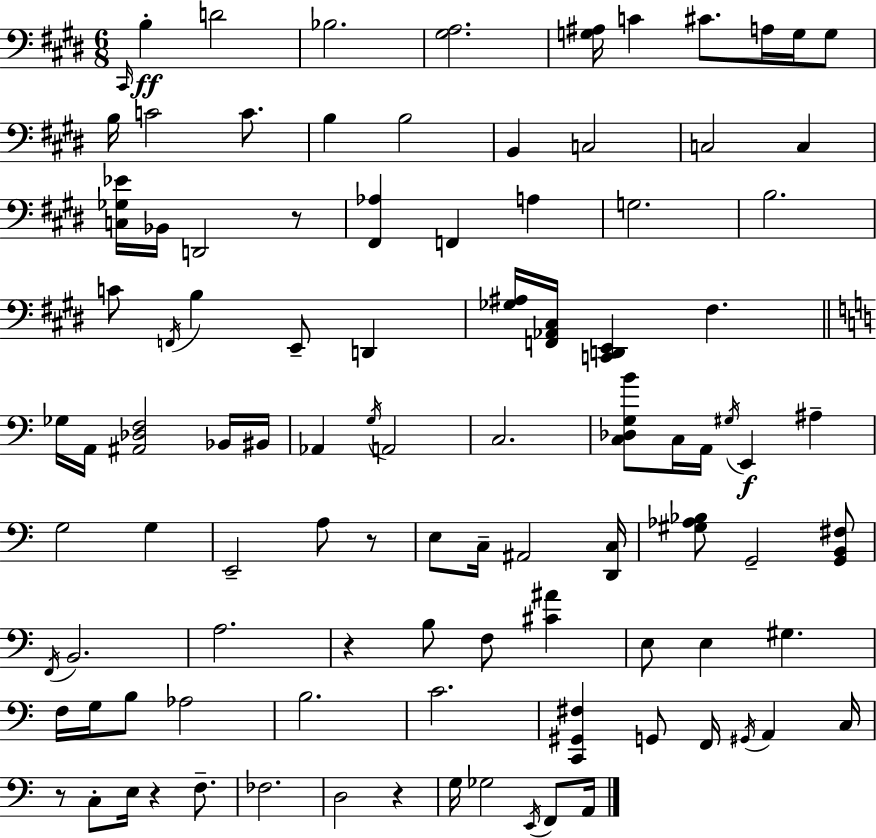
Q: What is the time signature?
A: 6/8